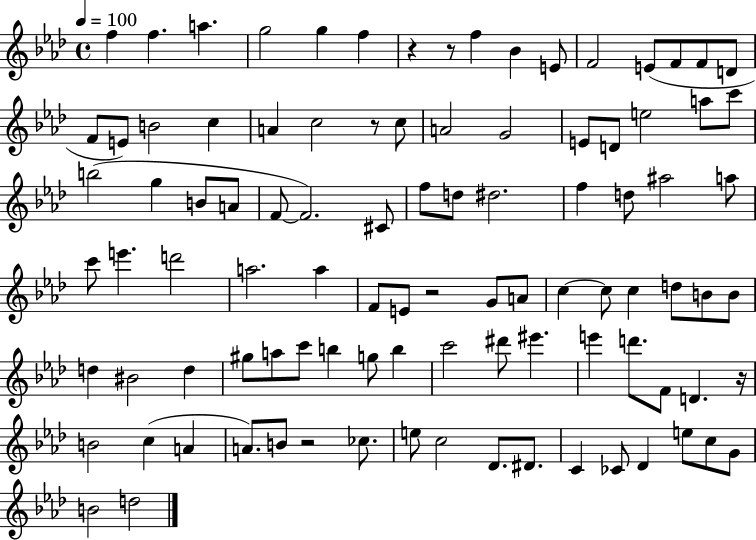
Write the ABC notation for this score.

X:1
T:
M:C
L:1/8
Q:1/4=100
K:Ab
f2 f3 =a3 | g4 g2 f2 | z2 z f2 B2 =E | F4 (=E F F =D |
F =E) =B4 c2 | =A2 c4 z c | =A4 G4 | =E =D =e4 =a c' |
(=b4 g2 =B =A | F- F6) ^C | f =d ^d6 | f2 =d ^a4 =a |
c' =e'3 =d'4 | =a6 =a2 | F =E z4 G =A | c2- c c2 =d =B =B |
=d2 ^B4 =d2 | ^g =a c' =b2 =g =b2 | c'4 ^d' ^e'3 | =e'2 =d'3/2 F =D3 z/2 |
=B4 (c2 =A2 | =A3/2) =B z4 _c3/2 | =e c4 D3/2 ^D3/2 | C2 _C D2 =e =c G |
=B4 =d4 |]